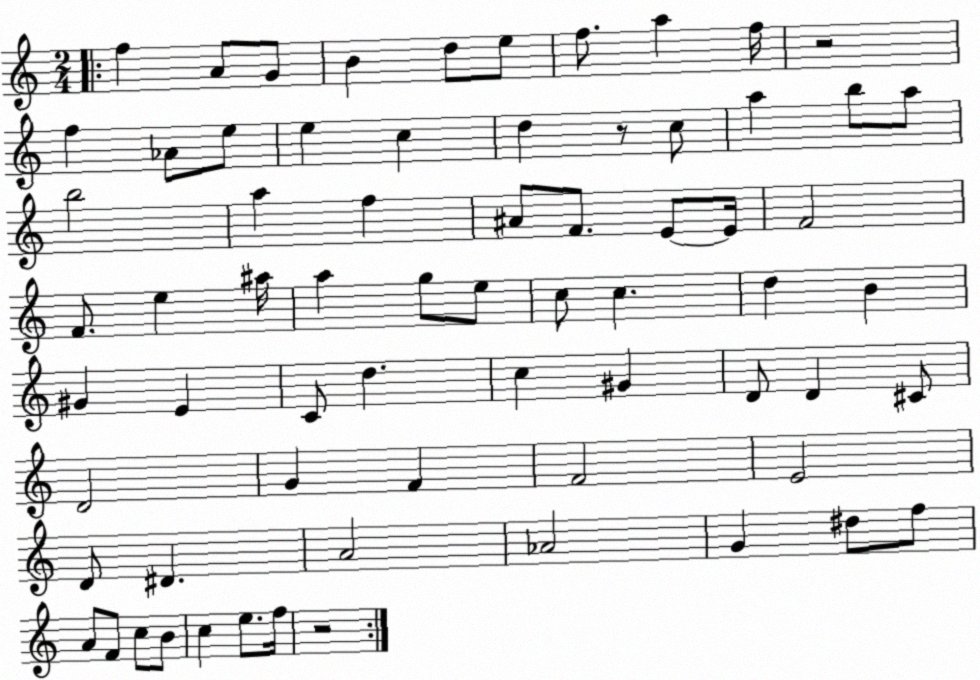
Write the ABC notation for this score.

X:1
T:
M:2/4
L:1/8
K:C
|: f2 A G | B2 d e | f3/2 a2 f/2 | z4 |
f2 _A e | e2 c2 | d2 z c | a2 b a |
b4 | a2 f2 | ^A F3/2 E- E/2 | F4 |
F3/2 e2 ^a/2 | a2 g e | c c3 | d2 B2 |
^G2 E2 | C d3 | c2 ^G2 | D D2 ^C |
D4 | G2 F2 | F4 | E4 |
D ^D3 | A4 | _A4 | G2 ^d f |
A F c B | c2 e3/2 f/2 | z4 :|